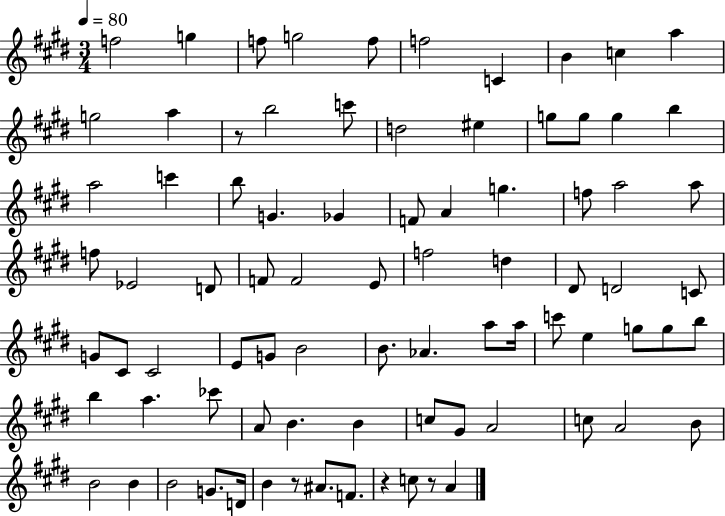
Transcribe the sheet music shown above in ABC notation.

X:1
T:
M:3/4
L:1/8
Q:1/4=80
K:E
=f4 =g2 | =f =g4 =f | =f4 =C2 | B2 =c2 a2 |
=g4 a2 | z b4 =c' | =d4 ^e2 | =g =g =g2 b2 |
a4 =c'2 | b =G3 _G2 | =F A2 =g3 | =f a4 a |
=f _E4 =D | =F =F4 E | =f4 =d2 | D =D4 =C |
=G C C4 | E =G B4 | B3/2 _A3 =a =a/2 | =c' e2 =g =g b |
b2 a3 _c' | A B3 B2 | =c G A4 | =c A4 B |
B4 B2 | B4 =G3/2 =D/2 | B2 z ^A3/2 =F3/2 | z2 =c z A2 |]